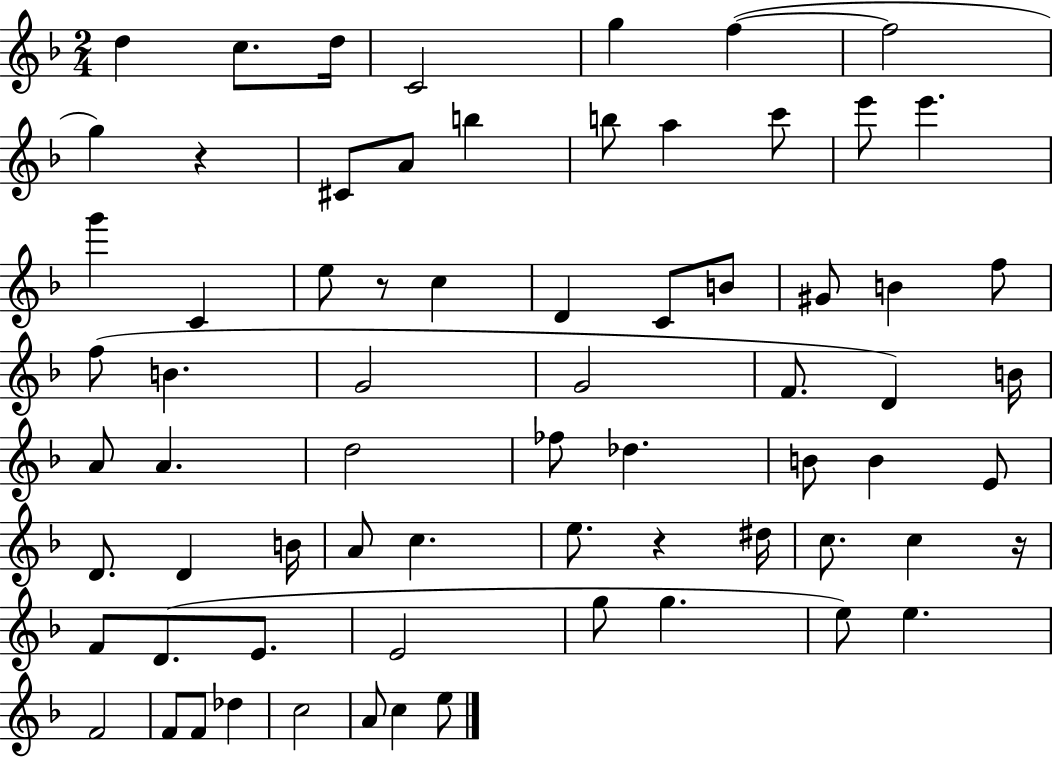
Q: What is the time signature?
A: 2/4